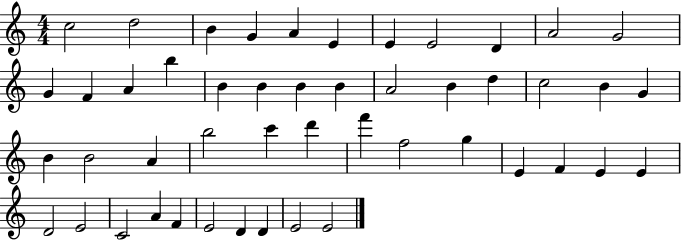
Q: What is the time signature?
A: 4/4